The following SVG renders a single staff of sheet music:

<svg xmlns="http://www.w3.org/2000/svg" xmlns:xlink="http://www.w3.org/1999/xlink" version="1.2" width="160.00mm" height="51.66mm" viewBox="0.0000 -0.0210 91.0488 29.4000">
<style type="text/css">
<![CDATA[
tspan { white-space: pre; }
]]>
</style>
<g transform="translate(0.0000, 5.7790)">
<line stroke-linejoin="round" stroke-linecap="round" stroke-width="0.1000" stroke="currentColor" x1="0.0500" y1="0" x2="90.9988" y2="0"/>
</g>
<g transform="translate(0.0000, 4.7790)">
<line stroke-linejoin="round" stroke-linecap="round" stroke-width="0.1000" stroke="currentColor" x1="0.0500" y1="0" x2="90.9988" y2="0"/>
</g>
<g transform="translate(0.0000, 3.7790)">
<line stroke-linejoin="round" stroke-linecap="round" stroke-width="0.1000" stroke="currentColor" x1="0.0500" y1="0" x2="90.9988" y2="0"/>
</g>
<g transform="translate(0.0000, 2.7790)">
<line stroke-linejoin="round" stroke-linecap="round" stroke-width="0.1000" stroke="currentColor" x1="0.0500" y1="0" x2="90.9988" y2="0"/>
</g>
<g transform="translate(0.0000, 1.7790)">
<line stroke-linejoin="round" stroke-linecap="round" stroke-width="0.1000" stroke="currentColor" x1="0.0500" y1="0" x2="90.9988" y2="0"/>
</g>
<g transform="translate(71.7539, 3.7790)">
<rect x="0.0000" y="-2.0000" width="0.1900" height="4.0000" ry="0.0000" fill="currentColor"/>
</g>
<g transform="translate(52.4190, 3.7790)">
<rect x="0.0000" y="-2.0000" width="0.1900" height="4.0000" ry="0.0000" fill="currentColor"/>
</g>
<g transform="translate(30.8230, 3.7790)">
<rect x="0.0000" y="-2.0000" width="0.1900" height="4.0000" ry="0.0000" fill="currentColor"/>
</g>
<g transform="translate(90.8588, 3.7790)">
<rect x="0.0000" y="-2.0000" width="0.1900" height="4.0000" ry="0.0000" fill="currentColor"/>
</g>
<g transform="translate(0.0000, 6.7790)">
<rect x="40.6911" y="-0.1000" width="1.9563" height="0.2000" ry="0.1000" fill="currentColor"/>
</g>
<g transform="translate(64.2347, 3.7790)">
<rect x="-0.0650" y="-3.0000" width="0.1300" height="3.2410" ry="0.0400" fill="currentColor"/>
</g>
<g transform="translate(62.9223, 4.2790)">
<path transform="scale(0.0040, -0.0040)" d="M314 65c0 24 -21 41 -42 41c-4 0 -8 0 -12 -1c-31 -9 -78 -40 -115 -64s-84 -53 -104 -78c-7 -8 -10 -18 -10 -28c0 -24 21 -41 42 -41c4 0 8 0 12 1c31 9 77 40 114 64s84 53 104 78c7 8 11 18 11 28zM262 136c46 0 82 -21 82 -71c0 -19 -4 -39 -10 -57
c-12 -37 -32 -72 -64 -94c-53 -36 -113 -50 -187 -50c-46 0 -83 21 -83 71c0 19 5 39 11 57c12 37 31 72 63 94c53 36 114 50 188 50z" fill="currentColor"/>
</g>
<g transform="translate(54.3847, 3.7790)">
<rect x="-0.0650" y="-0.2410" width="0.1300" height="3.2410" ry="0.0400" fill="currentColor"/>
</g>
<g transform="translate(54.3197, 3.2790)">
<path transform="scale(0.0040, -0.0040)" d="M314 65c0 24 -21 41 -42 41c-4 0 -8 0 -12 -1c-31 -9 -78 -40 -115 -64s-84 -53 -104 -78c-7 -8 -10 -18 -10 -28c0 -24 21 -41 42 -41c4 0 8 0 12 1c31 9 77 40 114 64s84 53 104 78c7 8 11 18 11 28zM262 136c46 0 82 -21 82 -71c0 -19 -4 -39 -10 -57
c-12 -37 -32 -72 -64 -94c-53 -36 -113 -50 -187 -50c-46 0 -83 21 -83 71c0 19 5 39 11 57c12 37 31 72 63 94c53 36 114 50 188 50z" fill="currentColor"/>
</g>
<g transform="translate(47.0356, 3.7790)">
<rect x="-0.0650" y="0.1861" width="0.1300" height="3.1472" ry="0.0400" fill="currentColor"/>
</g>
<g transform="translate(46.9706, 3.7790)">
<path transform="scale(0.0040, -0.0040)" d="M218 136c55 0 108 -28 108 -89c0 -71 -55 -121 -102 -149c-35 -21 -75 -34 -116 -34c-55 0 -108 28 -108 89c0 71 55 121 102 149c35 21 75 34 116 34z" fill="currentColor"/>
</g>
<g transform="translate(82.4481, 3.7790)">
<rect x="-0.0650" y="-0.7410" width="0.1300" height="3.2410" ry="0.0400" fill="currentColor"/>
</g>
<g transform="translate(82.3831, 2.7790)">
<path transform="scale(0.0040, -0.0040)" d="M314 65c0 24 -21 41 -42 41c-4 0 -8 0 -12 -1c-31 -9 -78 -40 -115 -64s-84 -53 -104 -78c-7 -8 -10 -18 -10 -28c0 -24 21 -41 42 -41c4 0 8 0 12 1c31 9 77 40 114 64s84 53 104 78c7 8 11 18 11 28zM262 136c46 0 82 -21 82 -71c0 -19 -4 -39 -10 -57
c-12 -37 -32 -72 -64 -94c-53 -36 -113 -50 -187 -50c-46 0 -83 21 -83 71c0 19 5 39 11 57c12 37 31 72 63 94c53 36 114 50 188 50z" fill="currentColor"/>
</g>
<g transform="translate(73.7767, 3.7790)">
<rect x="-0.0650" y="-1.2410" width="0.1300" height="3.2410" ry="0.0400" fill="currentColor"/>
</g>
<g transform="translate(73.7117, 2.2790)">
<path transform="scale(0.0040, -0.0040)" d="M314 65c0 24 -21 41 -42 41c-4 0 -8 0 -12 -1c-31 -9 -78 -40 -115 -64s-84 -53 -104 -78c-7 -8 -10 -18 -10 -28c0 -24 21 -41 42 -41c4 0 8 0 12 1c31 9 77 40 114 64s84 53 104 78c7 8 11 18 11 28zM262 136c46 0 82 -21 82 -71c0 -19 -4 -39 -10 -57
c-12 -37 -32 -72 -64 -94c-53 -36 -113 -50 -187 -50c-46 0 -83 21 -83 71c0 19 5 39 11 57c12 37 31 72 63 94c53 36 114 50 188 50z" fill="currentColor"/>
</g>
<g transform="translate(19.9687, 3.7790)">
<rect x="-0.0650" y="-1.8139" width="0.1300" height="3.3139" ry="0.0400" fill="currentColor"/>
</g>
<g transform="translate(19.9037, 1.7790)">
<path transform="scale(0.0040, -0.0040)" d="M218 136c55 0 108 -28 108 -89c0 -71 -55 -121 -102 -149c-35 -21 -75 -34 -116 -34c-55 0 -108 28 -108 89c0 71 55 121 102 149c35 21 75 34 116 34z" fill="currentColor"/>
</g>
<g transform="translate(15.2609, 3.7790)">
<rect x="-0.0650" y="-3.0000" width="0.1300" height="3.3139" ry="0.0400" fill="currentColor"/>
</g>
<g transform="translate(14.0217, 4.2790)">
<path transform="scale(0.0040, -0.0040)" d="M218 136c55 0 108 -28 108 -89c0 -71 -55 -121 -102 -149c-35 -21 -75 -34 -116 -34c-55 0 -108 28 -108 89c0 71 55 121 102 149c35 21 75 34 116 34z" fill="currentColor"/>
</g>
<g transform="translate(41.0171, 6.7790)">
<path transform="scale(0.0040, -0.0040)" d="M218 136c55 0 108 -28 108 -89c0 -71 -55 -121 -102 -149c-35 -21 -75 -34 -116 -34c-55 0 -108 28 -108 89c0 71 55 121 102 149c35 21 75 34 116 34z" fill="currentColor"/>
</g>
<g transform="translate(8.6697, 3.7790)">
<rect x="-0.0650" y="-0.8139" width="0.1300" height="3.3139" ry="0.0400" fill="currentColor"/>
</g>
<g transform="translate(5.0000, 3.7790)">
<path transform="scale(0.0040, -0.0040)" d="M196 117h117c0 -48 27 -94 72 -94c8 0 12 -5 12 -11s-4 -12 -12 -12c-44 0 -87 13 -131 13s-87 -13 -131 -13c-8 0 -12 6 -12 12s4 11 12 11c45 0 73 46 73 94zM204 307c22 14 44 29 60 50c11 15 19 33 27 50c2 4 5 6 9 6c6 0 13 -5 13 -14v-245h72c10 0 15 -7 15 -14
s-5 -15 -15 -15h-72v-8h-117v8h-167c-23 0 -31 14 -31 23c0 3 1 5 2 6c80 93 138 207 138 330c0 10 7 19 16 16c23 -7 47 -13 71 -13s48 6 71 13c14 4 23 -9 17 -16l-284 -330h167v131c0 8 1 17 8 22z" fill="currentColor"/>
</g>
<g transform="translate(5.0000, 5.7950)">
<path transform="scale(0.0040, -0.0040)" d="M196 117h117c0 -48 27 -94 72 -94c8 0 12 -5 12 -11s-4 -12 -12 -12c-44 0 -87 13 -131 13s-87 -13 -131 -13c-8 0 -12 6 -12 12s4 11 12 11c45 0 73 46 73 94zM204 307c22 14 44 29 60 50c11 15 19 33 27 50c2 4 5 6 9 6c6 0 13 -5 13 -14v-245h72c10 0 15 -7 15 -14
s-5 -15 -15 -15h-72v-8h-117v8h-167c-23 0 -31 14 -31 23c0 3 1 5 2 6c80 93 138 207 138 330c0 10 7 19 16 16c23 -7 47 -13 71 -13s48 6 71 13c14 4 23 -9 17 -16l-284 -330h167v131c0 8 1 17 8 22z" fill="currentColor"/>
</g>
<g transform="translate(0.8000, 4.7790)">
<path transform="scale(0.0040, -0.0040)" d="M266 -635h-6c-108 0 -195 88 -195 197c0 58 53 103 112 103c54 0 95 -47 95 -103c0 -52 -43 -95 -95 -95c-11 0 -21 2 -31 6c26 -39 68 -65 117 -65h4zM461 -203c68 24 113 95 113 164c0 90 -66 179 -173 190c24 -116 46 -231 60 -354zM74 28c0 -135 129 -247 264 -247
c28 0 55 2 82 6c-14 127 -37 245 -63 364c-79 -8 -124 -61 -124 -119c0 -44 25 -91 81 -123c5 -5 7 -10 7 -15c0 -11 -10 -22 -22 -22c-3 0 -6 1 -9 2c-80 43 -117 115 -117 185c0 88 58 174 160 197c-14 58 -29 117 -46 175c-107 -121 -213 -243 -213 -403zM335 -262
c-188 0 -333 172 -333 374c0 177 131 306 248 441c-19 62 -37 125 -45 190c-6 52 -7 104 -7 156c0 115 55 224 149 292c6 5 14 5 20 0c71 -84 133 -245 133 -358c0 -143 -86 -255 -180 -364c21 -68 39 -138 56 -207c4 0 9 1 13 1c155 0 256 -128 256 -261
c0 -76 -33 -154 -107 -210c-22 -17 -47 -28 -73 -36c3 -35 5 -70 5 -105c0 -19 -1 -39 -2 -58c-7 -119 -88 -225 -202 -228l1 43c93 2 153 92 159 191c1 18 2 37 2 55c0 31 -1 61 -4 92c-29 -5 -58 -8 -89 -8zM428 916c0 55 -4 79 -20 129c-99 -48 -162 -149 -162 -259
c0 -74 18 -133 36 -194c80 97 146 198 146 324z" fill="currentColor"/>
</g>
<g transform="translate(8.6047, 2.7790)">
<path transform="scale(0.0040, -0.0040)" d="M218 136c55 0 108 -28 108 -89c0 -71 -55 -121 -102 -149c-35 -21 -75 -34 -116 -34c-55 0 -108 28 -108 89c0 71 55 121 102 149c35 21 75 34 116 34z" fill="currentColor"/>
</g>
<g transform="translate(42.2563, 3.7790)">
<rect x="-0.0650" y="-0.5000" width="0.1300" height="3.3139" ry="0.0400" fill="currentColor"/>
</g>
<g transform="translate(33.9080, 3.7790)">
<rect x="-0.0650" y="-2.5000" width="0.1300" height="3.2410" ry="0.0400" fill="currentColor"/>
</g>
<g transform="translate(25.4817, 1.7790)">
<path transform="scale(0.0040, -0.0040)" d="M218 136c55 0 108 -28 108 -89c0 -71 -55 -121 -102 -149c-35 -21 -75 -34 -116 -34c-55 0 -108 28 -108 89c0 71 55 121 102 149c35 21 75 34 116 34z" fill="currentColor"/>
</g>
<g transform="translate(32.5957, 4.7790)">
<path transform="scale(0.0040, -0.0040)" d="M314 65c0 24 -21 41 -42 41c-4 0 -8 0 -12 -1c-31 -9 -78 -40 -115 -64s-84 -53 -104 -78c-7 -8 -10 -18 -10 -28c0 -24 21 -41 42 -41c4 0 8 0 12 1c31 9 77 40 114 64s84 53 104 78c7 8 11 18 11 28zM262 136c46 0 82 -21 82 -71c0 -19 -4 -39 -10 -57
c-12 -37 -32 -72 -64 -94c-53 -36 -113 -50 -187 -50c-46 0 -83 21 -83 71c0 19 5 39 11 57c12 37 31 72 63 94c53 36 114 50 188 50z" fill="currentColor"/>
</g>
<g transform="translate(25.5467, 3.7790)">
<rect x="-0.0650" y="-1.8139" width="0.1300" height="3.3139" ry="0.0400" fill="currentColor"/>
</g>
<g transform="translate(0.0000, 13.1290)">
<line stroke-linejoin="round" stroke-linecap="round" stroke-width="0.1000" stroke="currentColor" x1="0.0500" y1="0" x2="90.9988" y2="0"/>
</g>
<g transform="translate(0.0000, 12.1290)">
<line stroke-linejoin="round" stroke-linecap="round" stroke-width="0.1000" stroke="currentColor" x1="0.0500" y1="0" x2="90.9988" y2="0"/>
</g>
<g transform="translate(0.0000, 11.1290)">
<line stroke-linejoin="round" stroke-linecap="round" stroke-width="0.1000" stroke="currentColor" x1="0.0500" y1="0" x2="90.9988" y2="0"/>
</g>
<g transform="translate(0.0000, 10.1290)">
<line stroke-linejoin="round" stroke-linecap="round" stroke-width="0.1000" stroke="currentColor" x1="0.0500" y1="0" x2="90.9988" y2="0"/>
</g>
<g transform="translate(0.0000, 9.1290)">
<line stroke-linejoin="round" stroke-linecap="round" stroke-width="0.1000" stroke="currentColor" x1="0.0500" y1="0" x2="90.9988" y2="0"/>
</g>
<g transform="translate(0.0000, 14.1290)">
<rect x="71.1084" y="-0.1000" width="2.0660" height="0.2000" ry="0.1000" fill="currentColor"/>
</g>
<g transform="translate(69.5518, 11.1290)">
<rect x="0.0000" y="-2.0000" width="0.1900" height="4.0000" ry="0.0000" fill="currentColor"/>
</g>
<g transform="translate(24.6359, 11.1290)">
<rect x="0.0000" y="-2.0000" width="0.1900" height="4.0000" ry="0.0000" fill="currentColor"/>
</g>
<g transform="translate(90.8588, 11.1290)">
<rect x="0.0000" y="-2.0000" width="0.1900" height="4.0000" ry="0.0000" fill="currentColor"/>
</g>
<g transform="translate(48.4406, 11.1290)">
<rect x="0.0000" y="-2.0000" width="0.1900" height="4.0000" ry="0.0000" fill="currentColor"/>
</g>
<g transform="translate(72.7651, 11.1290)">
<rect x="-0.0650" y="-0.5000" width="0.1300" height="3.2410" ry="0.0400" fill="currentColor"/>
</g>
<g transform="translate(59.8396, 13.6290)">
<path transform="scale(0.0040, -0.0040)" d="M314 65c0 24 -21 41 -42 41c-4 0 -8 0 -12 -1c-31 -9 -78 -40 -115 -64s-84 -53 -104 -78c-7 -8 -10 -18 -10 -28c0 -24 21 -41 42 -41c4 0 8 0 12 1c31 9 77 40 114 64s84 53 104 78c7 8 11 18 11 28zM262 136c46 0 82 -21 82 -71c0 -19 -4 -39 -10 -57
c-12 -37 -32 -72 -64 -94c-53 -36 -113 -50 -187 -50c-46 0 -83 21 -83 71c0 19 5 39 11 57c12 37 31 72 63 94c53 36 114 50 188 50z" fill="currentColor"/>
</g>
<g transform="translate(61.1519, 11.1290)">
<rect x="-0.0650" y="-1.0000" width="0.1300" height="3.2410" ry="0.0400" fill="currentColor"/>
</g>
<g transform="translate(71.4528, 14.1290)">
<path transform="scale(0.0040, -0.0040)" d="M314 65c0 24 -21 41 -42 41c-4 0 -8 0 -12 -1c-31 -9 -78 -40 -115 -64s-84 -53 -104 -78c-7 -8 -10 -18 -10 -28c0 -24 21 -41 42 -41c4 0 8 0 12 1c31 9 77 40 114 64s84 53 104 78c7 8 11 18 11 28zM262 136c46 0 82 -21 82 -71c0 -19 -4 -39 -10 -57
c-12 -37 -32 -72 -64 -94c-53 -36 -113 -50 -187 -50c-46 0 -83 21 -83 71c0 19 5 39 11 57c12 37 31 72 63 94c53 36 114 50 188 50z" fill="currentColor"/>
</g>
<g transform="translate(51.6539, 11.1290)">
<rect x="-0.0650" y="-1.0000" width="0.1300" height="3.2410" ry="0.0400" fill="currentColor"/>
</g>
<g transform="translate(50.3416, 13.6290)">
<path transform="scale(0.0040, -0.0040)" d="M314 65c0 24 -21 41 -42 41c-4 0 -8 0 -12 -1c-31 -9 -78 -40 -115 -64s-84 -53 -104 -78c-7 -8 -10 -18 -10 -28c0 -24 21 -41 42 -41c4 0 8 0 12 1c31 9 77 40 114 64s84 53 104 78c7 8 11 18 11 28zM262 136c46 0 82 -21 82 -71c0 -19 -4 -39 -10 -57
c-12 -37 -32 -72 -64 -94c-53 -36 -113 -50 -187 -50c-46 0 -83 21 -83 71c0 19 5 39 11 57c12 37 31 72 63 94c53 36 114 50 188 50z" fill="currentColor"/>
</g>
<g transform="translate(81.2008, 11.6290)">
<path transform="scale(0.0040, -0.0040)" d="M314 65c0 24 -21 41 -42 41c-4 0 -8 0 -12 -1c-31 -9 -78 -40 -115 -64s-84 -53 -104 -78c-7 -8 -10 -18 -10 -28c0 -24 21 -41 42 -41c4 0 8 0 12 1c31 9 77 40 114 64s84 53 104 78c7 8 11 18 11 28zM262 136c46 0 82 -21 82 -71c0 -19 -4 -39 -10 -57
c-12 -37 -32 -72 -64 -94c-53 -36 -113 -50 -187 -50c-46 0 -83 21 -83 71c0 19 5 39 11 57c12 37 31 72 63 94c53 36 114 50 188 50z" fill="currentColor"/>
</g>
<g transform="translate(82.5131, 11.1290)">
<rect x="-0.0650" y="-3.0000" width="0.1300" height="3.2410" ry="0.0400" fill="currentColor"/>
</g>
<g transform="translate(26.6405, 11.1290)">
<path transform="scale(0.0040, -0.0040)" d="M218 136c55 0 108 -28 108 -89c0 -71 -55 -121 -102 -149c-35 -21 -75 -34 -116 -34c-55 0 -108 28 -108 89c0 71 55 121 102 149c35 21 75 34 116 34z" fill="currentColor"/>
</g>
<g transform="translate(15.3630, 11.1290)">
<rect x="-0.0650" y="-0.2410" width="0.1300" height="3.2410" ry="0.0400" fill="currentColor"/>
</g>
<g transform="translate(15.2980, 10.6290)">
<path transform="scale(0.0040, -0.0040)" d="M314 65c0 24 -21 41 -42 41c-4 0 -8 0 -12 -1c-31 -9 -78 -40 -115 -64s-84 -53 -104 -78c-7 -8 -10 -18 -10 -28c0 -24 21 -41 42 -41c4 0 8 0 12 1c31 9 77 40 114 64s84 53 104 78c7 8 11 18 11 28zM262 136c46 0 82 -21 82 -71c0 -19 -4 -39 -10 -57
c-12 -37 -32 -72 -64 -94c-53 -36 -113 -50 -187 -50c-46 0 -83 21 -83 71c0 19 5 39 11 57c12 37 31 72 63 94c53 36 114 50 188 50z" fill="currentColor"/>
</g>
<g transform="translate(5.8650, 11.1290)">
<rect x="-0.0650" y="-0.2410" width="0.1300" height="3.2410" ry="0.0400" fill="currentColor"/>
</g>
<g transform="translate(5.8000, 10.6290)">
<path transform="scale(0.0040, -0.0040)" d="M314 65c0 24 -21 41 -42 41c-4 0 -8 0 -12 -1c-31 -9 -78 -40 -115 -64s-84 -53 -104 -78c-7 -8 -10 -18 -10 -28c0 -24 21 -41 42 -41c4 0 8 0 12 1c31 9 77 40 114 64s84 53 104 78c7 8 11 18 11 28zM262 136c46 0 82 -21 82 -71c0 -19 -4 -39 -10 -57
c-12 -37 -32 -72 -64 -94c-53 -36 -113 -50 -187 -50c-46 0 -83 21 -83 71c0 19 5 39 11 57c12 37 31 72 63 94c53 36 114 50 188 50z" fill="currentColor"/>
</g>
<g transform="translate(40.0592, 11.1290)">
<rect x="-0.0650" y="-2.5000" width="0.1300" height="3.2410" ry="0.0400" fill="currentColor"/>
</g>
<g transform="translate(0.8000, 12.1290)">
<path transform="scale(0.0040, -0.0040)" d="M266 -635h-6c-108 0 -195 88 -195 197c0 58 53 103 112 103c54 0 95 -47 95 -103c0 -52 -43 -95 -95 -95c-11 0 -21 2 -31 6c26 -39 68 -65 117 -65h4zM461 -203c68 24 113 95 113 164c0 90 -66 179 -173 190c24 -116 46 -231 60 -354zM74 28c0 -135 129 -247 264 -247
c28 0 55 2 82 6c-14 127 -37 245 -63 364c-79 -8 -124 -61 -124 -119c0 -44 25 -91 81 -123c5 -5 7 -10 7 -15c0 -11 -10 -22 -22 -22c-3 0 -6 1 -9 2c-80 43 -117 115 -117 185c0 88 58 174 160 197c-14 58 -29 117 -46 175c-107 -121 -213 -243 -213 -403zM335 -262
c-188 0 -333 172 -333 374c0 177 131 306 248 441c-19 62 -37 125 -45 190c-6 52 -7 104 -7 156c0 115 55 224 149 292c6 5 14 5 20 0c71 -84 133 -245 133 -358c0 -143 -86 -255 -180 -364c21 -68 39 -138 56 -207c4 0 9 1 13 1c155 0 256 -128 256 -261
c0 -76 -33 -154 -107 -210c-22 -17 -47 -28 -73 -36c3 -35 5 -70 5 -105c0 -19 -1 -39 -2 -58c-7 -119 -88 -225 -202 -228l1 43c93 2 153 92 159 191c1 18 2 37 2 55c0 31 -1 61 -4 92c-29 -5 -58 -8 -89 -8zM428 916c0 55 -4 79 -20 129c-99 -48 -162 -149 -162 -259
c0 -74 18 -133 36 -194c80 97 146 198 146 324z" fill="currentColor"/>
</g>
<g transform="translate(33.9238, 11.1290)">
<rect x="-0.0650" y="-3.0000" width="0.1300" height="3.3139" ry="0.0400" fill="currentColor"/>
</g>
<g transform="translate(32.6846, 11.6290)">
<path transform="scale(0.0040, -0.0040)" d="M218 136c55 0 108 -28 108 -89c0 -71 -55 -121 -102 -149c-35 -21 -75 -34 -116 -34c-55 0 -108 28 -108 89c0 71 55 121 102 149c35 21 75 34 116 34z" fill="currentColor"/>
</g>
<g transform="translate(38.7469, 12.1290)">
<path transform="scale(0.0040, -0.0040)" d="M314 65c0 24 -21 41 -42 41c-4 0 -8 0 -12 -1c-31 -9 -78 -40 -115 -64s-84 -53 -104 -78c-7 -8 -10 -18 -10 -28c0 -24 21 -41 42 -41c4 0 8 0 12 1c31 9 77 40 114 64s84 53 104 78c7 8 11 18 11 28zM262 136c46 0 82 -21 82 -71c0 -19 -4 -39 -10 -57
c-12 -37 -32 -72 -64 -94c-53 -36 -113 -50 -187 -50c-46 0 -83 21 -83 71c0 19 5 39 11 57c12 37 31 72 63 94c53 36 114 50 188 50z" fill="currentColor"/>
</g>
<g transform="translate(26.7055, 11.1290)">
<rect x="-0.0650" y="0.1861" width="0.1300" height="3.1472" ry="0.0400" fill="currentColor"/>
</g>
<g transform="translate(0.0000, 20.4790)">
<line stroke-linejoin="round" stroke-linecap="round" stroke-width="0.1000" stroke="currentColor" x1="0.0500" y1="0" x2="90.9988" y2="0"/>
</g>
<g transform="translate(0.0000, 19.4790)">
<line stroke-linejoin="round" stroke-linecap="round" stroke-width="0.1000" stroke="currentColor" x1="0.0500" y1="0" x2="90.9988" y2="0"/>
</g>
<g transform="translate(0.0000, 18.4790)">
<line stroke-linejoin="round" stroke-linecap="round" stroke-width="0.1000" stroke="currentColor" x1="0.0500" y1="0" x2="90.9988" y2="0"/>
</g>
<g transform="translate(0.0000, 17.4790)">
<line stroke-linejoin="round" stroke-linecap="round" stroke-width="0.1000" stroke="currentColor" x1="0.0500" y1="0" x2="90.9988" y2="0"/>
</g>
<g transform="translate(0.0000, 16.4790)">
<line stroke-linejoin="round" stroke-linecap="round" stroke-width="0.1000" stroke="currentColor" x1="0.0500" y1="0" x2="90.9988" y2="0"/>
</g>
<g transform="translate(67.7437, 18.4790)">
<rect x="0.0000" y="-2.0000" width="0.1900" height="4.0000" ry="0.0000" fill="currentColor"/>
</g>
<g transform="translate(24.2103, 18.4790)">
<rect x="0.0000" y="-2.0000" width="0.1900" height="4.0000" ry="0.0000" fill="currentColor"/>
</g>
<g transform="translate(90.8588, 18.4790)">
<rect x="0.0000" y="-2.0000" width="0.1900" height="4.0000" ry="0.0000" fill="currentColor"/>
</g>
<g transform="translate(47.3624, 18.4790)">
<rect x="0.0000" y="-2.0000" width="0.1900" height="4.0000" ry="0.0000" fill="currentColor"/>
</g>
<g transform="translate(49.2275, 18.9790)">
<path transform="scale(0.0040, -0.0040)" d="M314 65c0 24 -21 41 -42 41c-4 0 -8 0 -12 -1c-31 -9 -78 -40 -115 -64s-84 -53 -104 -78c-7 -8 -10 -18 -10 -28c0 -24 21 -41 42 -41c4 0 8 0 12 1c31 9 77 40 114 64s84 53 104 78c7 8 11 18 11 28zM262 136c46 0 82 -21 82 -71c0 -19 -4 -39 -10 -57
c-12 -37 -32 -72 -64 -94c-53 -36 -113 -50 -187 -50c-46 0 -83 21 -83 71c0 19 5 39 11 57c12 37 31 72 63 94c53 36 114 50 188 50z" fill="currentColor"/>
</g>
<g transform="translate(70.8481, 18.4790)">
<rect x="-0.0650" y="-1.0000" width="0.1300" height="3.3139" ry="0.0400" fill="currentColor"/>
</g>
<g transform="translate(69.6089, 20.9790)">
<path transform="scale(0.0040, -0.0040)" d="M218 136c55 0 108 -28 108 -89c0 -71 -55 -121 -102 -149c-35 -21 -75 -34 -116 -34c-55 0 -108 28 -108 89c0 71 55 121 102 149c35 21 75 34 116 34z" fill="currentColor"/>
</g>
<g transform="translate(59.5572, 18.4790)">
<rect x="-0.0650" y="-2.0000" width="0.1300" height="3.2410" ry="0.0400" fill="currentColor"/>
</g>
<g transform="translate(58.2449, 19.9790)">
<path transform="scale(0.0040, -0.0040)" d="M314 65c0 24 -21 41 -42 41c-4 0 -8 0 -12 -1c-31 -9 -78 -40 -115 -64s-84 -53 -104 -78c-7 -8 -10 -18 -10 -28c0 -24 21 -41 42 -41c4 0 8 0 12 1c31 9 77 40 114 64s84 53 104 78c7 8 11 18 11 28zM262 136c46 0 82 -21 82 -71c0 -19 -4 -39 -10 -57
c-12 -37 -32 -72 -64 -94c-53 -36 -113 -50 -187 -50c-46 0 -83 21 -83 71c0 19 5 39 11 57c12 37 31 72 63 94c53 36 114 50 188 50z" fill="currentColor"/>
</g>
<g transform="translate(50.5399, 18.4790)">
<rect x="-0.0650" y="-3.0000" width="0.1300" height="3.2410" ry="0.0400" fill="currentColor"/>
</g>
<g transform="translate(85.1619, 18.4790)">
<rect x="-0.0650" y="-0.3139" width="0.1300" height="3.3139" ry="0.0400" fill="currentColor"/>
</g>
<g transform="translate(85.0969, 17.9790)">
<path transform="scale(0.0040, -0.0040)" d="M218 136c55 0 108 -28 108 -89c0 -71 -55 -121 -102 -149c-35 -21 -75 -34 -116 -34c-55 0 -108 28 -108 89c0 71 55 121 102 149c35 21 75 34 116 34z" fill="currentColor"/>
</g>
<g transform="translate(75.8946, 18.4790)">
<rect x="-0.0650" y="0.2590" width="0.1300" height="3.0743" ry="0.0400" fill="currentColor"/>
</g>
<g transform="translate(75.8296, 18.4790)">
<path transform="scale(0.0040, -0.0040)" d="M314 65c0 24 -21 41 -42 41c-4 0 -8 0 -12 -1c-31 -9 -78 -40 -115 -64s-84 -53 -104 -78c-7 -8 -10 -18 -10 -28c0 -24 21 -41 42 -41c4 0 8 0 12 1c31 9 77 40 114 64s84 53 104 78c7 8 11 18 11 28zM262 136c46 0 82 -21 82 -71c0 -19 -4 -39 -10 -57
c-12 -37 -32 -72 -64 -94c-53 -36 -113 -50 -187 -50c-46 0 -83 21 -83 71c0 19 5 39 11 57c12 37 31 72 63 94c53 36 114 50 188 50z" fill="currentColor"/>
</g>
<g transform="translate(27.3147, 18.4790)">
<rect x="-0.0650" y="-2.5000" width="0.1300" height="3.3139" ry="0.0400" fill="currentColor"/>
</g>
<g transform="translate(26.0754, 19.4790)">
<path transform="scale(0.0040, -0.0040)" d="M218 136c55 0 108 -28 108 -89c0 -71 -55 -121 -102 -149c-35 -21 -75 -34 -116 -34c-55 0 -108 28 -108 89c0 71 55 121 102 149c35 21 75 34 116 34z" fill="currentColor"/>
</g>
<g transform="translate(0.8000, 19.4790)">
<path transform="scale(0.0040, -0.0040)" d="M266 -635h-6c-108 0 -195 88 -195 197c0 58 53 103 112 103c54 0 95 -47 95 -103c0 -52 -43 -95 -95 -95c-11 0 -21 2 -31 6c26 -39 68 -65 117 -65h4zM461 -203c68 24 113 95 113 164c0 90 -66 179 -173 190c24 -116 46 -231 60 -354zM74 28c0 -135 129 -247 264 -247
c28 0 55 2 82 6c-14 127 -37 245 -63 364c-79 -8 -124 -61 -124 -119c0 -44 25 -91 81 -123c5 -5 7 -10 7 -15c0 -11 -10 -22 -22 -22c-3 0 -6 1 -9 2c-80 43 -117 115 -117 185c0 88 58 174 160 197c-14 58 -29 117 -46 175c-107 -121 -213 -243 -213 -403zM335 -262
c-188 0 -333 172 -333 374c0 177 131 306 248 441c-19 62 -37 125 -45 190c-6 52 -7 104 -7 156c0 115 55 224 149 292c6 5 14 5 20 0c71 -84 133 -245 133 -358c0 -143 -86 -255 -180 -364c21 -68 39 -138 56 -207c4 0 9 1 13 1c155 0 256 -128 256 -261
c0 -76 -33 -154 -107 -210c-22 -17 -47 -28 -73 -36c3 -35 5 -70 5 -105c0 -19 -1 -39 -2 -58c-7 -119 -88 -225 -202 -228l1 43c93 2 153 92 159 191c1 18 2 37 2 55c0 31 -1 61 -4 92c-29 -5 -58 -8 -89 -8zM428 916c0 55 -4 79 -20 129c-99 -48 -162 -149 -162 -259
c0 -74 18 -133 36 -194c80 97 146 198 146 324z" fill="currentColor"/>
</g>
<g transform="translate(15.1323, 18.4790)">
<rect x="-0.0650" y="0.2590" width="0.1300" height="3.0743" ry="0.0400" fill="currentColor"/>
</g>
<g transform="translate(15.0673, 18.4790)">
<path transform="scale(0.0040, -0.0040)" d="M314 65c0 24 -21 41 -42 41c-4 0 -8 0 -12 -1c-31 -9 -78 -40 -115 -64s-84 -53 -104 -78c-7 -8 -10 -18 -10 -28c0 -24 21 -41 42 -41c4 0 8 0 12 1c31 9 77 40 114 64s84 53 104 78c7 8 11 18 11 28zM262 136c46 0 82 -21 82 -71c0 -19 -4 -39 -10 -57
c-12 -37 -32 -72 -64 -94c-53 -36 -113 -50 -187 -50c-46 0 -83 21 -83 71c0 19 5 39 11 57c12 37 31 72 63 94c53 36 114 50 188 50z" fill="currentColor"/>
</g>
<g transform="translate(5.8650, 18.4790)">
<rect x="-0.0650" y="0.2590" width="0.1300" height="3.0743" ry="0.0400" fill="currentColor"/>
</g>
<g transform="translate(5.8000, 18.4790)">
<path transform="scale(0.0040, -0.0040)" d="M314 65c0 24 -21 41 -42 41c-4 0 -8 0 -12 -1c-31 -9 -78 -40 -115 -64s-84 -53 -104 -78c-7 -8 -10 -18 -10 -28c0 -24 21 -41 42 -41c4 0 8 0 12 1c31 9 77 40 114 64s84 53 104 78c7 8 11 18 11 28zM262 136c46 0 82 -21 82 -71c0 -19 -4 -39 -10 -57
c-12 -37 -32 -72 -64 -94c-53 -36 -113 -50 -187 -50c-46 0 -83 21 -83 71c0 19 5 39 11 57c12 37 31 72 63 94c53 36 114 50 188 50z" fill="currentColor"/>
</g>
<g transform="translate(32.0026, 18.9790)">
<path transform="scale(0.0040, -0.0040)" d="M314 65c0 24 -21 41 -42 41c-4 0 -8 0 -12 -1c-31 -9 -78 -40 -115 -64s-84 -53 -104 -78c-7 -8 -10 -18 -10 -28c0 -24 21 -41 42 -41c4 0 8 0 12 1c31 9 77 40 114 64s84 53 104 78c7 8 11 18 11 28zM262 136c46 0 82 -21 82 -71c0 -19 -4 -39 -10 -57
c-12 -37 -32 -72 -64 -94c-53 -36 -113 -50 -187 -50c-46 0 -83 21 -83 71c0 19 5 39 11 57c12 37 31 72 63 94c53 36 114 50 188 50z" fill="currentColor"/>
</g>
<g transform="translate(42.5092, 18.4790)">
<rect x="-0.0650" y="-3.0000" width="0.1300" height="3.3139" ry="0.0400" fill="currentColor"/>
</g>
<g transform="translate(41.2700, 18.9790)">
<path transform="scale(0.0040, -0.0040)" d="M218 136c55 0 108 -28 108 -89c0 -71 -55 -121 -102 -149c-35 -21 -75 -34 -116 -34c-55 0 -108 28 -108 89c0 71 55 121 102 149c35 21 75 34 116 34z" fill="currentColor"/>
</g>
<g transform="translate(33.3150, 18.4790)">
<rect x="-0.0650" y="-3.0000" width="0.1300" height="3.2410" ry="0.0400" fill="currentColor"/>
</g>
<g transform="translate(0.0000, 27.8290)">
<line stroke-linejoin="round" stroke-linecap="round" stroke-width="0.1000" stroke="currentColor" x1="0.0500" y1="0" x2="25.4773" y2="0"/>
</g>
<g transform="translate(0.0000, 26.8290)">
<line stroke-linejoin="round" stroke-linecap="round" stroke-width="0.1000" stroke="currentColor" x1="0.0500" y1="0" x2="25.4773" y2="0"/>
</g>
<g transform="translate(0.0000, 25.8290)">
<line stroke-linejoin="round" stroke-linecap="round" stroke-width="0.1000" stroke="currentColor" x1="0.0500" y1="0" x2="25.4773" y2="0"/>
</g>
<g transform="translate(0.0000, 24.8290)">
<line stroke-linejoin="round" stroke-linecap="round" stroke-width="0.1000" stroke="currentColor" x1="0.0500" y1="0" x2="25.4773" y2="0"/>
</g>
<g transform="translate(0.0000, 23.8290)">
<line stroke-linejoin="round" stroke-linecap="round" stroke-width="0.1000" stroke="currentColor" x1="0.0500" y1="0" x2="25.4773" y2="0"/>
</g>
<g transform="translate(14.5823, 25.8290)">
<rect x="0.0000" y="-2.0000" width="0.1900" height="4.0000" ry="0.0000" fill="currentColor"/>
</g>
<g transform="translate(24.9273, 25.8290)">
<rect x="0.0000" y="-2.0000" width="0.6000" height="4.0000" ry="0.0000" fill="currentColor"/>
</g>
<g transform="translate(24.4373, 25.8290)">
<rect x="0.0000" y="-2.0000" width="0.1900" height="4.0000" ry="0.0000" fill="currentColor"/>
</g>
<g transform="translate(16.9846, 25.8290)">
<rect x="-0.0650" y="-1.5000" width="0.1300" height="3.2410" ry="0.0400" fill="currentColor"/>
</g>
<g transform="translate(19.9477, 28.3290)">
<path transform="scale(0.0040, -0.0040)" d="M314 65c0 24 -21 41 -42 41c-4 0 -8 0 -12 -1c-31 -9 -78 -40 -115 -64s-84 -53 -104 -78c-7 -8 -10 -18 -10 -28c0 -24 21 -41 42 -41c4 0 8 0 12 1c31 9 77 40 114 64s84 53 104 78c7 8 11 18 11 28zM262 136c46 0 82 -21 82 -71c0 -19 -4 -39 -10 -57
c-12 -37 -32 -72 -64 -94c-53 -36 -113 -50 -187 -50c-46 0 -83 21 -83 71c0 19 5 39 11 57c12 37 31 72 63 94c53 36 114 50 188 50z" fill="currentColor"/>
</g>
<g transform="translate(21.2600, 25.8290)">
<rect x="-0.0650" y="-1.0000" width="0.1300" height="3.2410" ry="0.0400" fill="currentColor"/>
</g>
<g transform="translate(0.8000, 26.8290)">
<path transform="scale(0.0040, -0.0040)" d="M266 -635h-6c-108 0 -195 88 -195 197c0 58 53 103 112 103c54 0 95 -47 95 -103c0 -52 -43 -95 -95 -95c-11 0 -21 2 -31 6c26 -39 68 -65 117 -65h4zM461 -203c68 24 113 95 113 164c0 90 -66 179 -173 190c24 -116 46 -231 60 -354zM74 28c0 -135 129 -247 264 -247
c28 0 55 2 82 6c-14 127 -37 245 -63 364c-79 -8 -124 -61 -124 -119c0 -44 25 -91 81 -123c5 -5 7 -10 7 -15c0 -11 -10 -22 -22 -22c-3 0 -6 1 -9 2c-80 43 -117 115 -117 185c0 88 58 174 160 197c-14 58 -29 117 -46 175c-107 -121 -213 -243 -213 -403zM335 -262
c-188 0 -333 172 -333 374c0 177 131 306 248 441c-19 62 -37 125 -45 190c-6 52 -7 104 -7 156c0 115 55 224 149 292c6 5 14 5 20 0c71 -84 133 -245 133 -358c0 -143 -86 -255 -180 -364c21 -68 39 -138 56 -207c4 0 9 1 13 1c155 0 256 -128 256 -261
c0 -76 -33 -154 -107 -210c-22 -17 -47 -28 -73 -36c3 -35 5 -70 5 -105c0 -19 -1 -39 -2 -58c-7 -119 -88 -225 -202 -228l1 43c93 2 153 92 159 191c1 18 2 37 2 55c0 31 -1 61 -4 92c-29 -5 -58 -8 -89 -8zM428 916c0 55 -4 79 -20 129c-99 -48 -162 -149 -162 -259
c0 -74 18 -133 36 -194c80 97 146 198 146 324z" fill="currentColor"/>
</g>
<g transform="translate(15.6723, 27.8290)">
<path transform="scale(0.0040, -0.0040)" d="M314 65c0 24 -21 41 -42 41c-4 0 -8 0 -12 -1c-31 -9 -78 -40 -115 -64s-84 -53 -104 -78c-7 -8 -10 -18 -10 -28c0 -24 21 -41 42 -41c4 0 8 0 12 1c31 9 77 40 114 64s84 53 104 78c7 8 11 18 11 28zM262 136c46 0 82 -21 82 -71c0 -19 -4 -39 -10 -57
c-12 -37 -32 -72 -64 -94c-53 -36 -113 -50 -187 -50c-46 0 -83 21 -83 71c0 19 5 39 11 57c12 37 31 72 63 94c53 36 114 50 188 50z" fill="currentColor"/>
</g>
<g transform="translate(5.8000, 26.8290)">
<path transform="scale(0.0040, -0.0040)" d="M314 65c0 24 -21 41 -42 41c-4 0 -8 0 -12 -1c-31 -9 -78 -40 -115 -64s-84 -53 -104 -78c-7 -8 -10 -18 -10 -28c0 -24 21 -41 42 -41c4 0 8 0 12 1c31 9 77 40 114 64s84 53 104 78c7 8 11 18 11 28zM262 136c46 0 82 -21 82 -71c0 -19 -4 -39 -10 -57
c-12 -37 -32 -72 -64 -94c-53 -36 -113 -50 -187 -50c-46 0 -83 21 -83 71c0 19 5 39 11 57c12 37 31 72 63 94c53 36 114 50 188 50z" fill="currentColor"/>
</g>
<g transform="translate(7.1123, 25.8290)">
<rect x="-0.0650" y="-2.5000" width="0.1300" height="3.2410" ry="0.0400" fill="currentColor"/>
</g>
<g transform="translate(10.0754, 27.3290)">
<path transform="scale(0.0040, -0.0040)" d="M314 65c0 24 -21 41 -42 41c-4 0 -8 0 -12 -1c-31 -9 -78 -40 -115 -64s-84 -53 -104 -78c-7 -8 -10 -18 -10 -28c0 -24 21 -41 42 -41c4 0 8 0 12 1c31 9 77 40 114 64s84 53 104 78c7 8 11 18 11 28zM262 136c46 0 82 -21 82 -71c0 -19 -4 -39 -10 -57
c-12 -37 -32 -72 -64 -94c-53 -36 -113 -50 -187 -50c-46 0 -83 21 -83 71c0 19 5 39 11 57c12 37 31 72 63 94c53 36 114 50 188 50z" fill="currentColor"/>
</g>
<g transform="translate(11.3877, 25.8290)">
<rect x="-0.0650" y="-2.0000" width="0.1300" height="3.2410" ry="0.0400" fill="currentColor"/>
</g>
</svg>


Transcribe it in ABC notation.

X:1
T:
M:4/4
L:1/8
K:C
d2 A2 f2 f2 | G4 C2 B2 | c4 A4 | e4 d4 |
c4 c4 | B2 A2 G4 | D4 D4 | C4 A4 |
B4 B4 | G2 A4 A2 | A4 F4 | D2 B4 c2 |
G4 F4 | E4 D4 |]